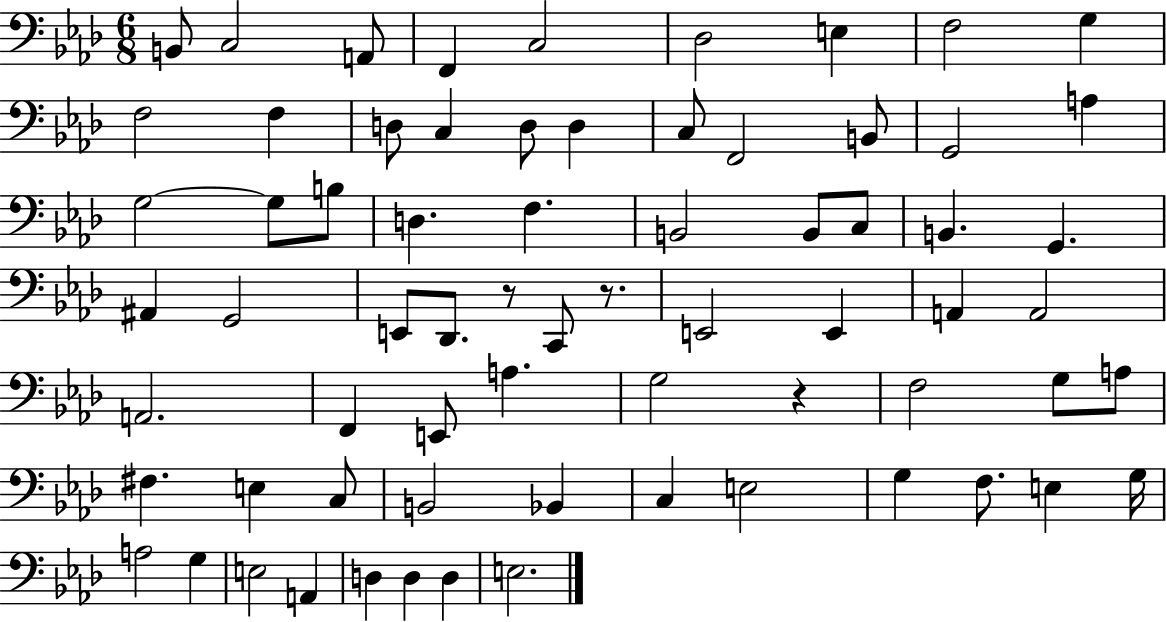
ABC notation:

X:1
T:
M:6/8
L:1/8
K:Ab clef=bass
=B,, C,4 =A,, | F,,2 C,4 | D,4 =E,2 | F,4 G,2 |
F,4 F,2 | =D, C,2 =D, =D,2 | C, F,,4 =B,, | G,,4 =A,2 |
G,4- G, =B, | =D,3 F,3 | =B,,4 =B,, C, | =B,,3 G,,3 |
^A,,2 G,,4 | =E,, D,,3/2 z C,, z3/2 | =E,,4 =E,,2 | =A,,2 =A,,4 |
=A,,6 | F,,2 =E,, =A,3 | G,4 z2 | F,4 G, =A, |
^F,3 =E,2 C, | =B,,4 _B,,2 | C,2 =E,4 | G,2 F,3/2 =E,2 G,/2 |
=A,4 G,2 | =E,4 =A,,2 | =D,2 =D,2 =D,2 | =E,6 |]